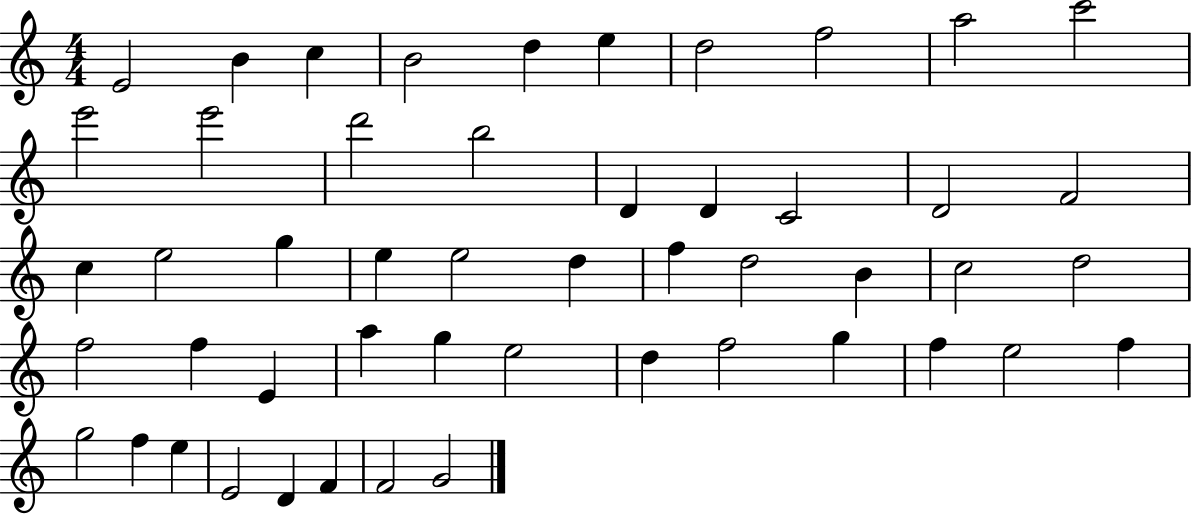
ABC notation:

X:1
T:
M:4/4
L:1/8
K:C
E4 B2 c2 | B4 d2 e2 | d4 f4 | a4 c'4 |
e'4 e'4 | d'4 b4 | D2 D2 C4 | D4 F4 |
c2 e4 g2 | e2 e4 d2 | f2 d4 B2 | c4 d4 |
f4 f2 E2 | a2 g2 e4 | d2 f4 g2 | f2 e4 f2 |
g4 f2 e2 | E4 D2 F2 | F4 G4 |]